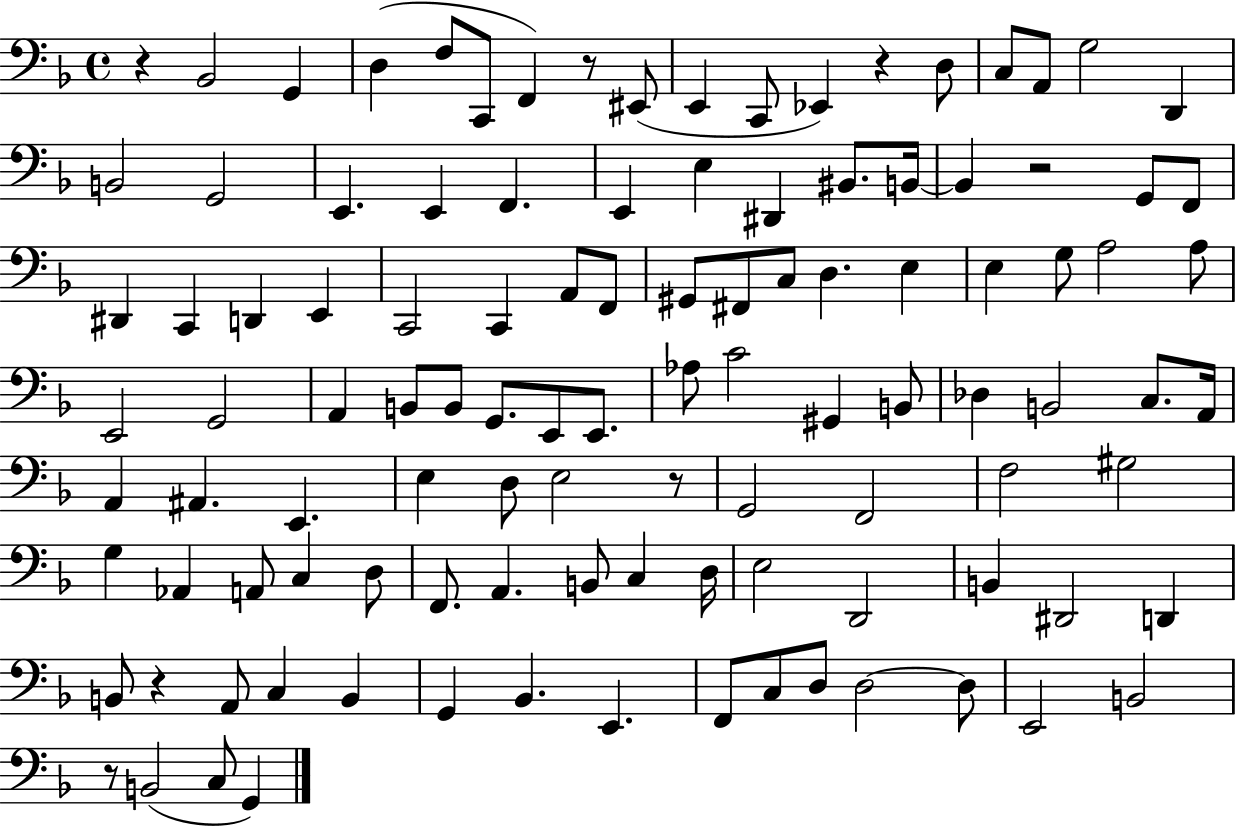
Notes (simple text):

R/q Bb2/h G2/q D3/q F3/e C2/e F2/q R/e E#2/e E2/q C2/e Eb2/q R/q D3/e C3/e A2/e G3/h D2/q B2/h G2/h E2/q. E2/q F2/q. E2/q E3/q D#2/q B#2/e. B2/s B2/q R/h G2/e F2/e D#2/q C2/q D2/q E2/q C2/h C2/q A2/e F2/e G#2/e F#2/e C3/e D3/q. E3/q E3/q G3/e A3/h A3/e E2/h G2/h A2/q B2/e B2/e G2/e. E2/e E2/e. Ab3/e C4/h G#2/q B2/e Db3/q B2/h C3/e. A2/s A2/q A#2/q. E2/q. E3/q D3/e E3/h R/e G2/h F2/h F3/h G#3/h G3/q Ab2/q A2/e C3/q D3/e F2/e. A2/q. B2/e C3/q D3/s E3/h D2/h B2/q D#2/h D2/q B2/e R/q A2/e C3/q B2/q G2/q Bb2/q. E2/q. F2/e C3/e D3/e D3/h D3/e E2/h B2/h R/e B2/h C3/e G2/q